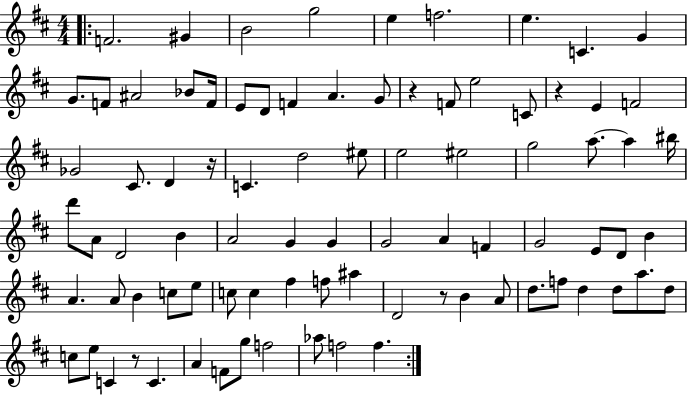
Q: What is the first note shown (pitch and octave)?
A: F4